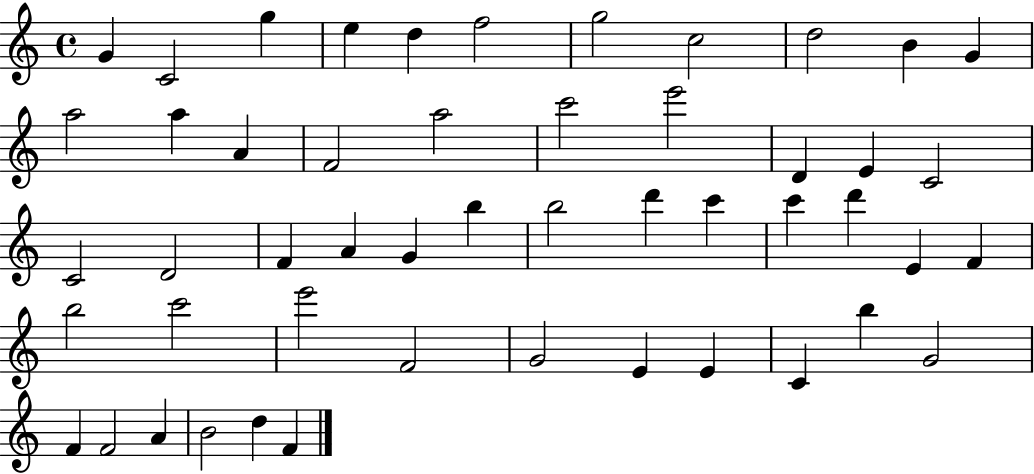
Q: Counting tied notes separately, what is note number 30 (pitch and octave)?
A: C6